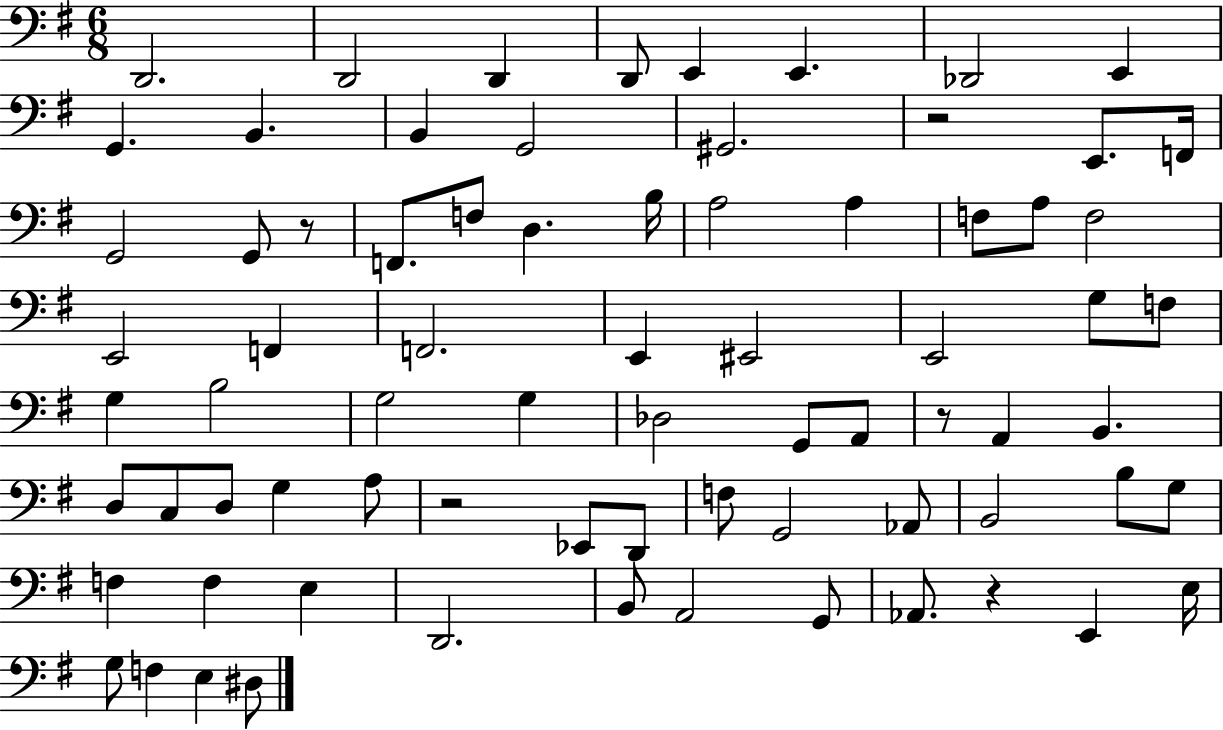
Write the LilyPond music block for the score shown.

{
  \clef bass
  \numericTimeSignature
  \time 6/8
  \key g \major
  d,2. | d,2 d,4 | d,8 e,4 e,4. | des,2 e,4 | \break g,4. b,4. | b,4 g,2 | gis,2. | r2 e,8. f,16 | \break g,2 g,8 r8 | f,8. f8 d4. b16 | a2 a4 | f8 a8 f2 | \break e,2 f,4 | f,2. | e,4 eis,2 | e,2 g8 f8 | \break g4 b2 | g2 g4 | des2 g,8 a,8 | r8 a,4 b,4. | \break d8 c8 d8 g4 a8 | r2 ees,8 d,8 | f8 g,2 aes,8 | b,2 b8 g8 | \break f4 f4 e4 | d,2. | b,8 a,2 g,8 | aes,8. r4 e,4 e16 | \break g8 f4 e4 dis8 | \bar "|."
}